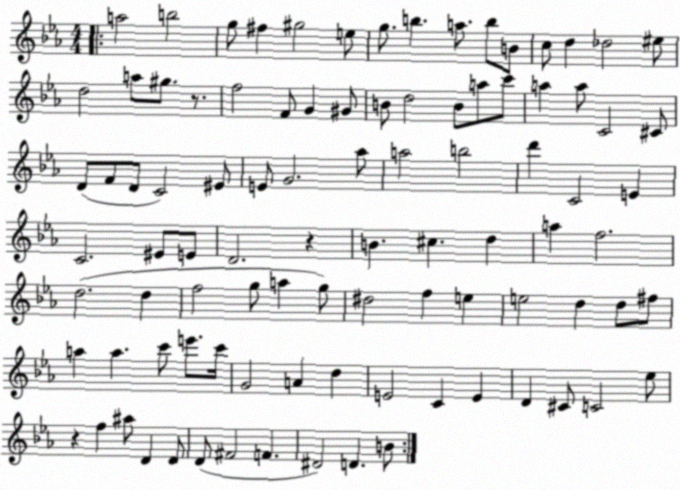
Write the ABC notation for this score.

X:1
T:
M:4/4
L:1/8
K:Eb
|: =a4 =b4 | g ^f2 ^g4 =e | g3/2 =b3 =a3/2 =b =B | c d2 _d4 ^e |
d4 =a ^g3/2 z3/2 | f4 F G2 ^G | =B d4 =B =a c' | =a2 =a C4 ^C |
(D F D C4) ^E | =E G6 a | =a4 =b4 | d'2 C4 =E2 |
C6 ^E =E | D6 z2 | =B3 ^c3 d2 | =a2 f6 |
(d6 d2 | f4 g =a2 g) | ^d4 f2 =e2 | =e4 d2 d ^f |
=a2 =a3 c' =e'3/2 c'/2 | G4 =A2 d2 | =E4 C2 =E2 | D2 ^C =C4 e |
z2 f2 ^a D2 D | (D ^F4 =F3 | ^D4) =D3 =B :|